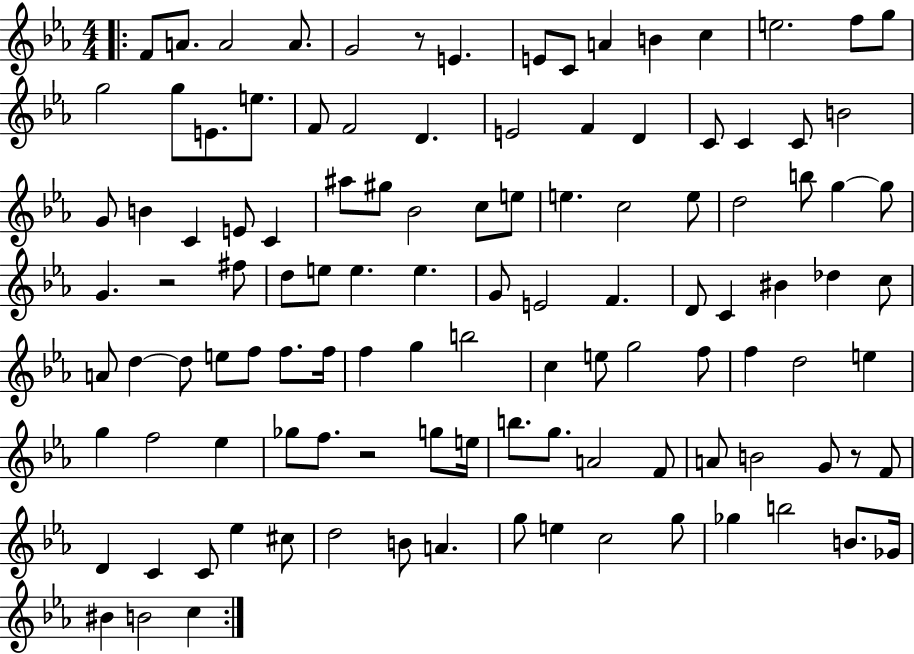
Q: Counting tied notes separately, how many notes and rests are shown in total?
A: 114